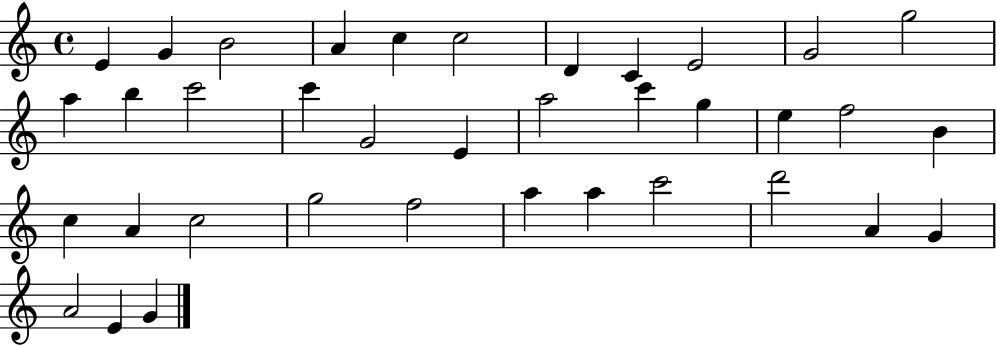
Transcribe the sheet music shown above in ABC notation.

X:1
T:
M:C
L:1/8
K:C
E2 G2 B4 | A2 c2 c4 | D2 C2 E4 | G4 g4 |
a2 b2 c'4 | c'2 G4 E2 | a4 c'2 g2 | e2 f4 B2 |
c2 A2 c4 | g4 f4 | a2 a2 c'4 | d'4 A2 G2 |
A4 E2 G2 |]